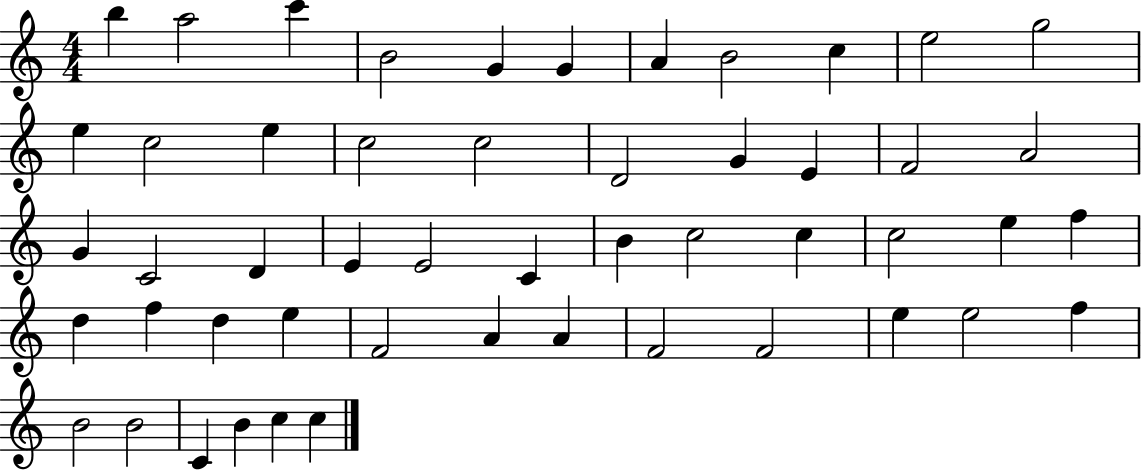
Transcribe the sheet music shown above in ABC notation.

X:1
T:
M:4/4
L:1/8
K:C
b2 a4 c'2 | B4 G2 G2 | A2 B4 c2 | e4 g4 |
e2 c4 e2 | c4 c4 | D4 G2 E2 | F4 A4 |
G2 C4 D2 | E2 E4 C2 | B2 c4 c2 | c4 e2 f2 |
d2 f2 d2 e2 | F4 A2 A2 | F4 F4 | e2 e4 f2 |
B4 B4 | C2 B2 c2 c2 |]